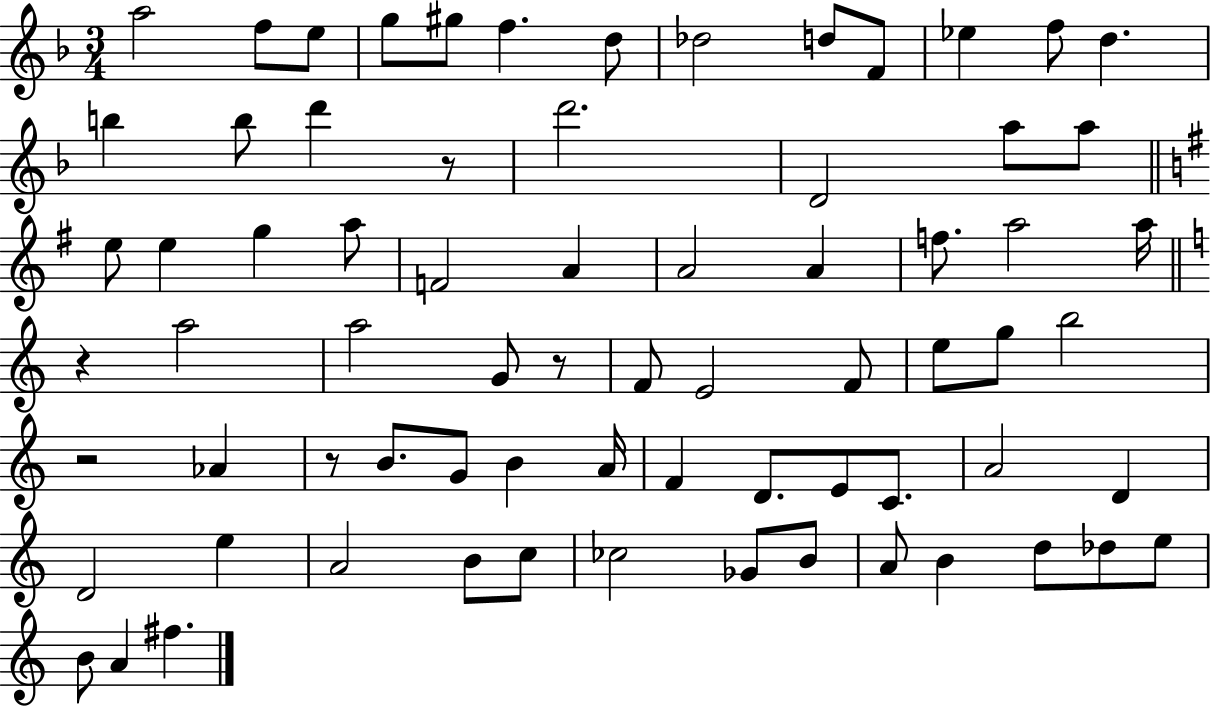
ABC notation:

X:1
T:
M:3/4
L:1/8
K:F
a4 f e | g ^g f3 d | _d4 =d F | _e2 f d3 |
=b2 =b d'2 z | d'6 | D4 a a ||
K:G
e e2 g2 a | =F4 A2 | A4 A2 | =f3/2 a4 a/2 ||
K:C
z2 a4 | a4 G z | F E4 F | e g b4 |
z4 _A2 | z B3/2 G B2 A/2 | F2 D3/2 E C3/2 | A4 D2 |
D4 e2 | A4 B c | _c4 _G B | A B2 d _d e |
B A2 ^f3 |]